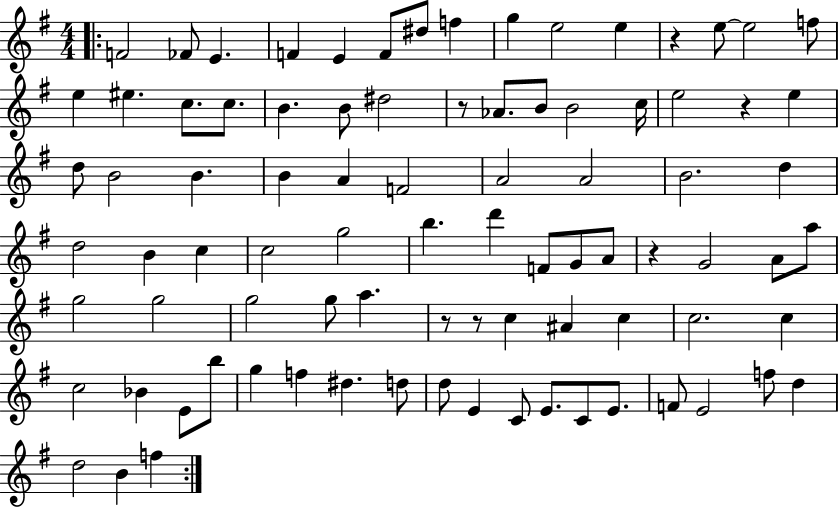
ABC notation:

X:1
T:
M:4/4
L:1/8
K:G
|: =F4 _F E3 | =F2 E2 =F ^d =f2 | g2 e4 e2 | z2 e- e4 =f |
e2 ^e3 c3/2 c3/2 | B3 B ^d4 | z _A3/2 B B4 c/2 | e4 z2 e2 |
d B4 B3 | B2 A2 =F4 | A4 A4 | B6 d2 |
d4 B2 c2 | c4 g4 | b3 d'2 =F G A | z2 G4 A a |
g4 g4 | g4 g a3 | z z c2 ^A2 c2 | c6 c2 |
c4 _B2 E =b | g2 =f2 ^d3 =d | d E2 C E3/2 C E3/2 | =F E4 =f d2 |
d4 B2 =f2 :|